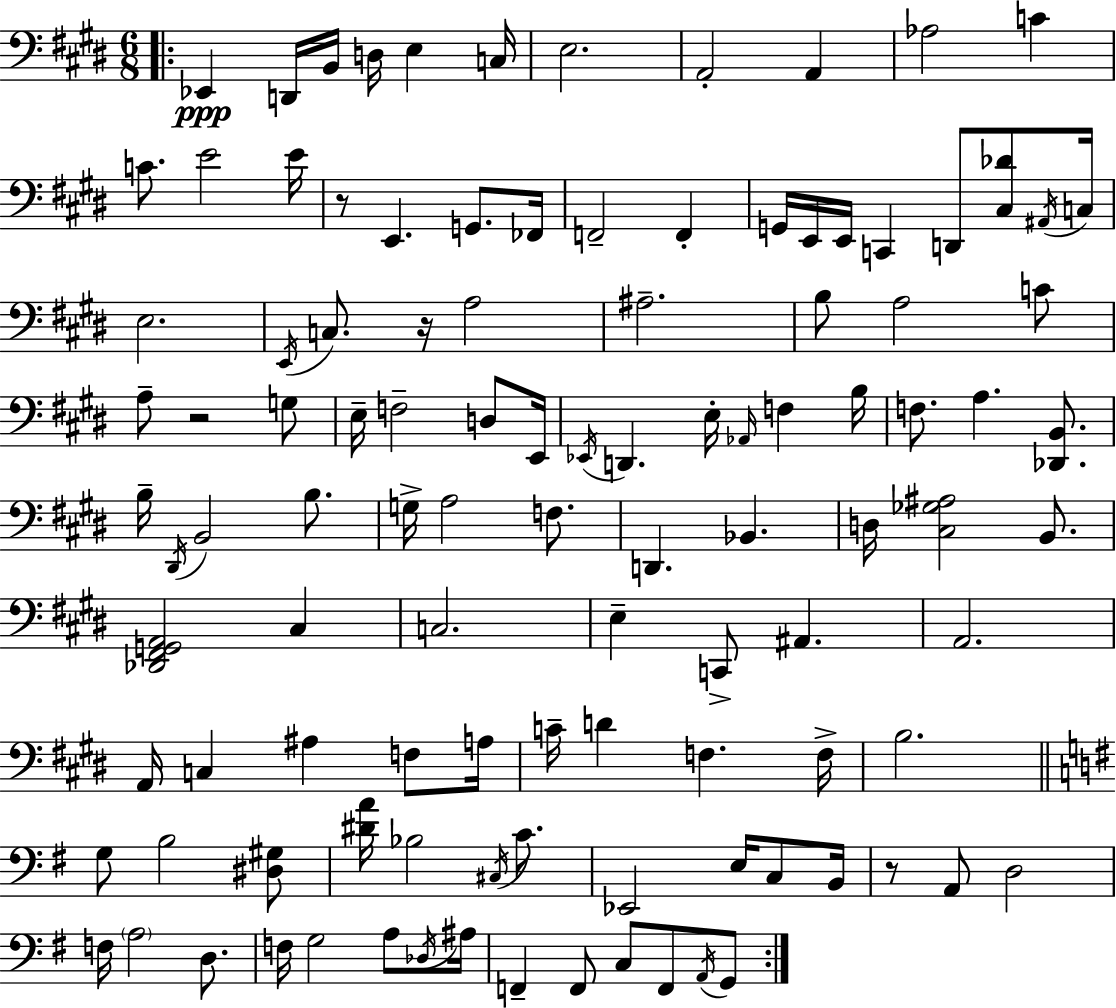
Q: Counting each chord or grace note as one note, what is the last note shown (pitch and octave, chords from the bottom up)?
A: G2